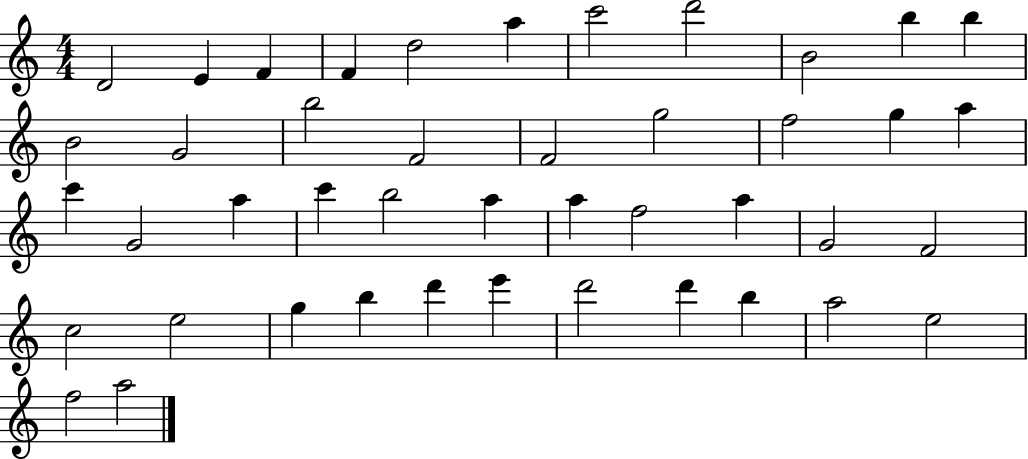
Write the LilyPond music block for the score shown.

{
  \clef treble
  \numericTimeSignature
  \time 4/4
  \key c \major
  d'2 e'4 f'4 | f'4 d''2 a''4 | c'''2 d'''2 | b'2 b''4 b''4 | \break b'2 g'2 | b''2 f'2 | f'2 g''2 | f''2 g''4 a''4 | \break c'''4 g'2 a''4 | c'''4 b''2 a''4 | a''4 f''2 a''4 | g'2 f'2 | \break c''2 e''2 | g''4 b''4 d'''4 e'''4 | d'''2 d'''4 b''4 | a''2 e''2 | \break f''2 a''2 | \bar "|."
}